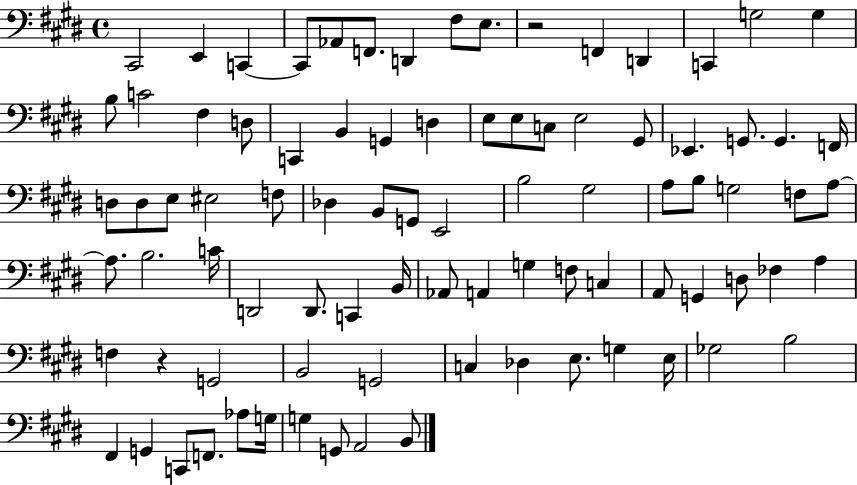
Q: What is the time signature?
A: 4/4